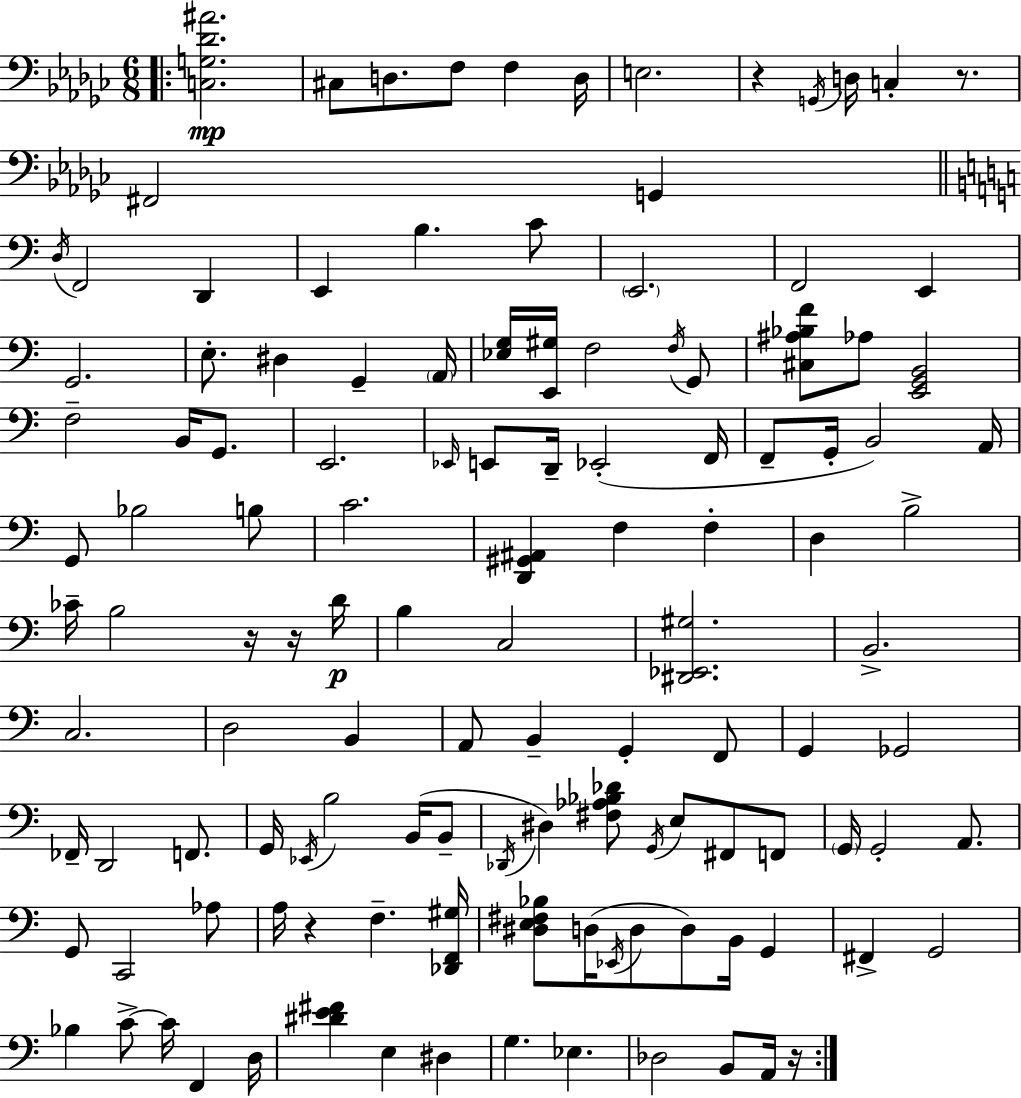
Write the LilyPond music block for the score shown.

{
  \clef bass
  \numericTimeSignature
  \time 6/8
  \key ees \minor
  \repeat volta 2 { \bar ".|:" <c g des' ais'>2.\mp | cis8 d8. f8 f4 d16 | e2. | r4 \acciaccatura { g,16 } d16 c4-. r8. | \break fis,2 g,4 | \bar "||" \break \key c \major \acciaccatura { d16 } f,2 d,4 | e,4 b4. c'8 | \parenthesize e,2. | f,2 e,4 | \break g,2. | e8.-. dis4 g,4-- \parenthesize a,16 | <ees g>16 <e, gis>16 f2 \acciaccatura { f16 } g,8 | <cis ais bes f'>8 aes8 <e, g, b,>2 | \break f2-- b,16 g,8. | e,2. | \grace { ees,16 } e,8 d,16-- ees,2-.( f,16 | f,8-- g,16-. b,2) a,16 | \break g,8 bes2 b8 | c'2. | <d, gis, ais,>4 f4 f4-. | d4 b2-> | \break ces'16-- b2 r16 r16 d'16\p | b4 c2 | <dis, ees, gis>2. | b,2.-> | \break c2. | d2 b,4 | a,8 b,4-- g,4-. f,8 | g,4 ges,2 | \break fes,16-- d,2 f,8. | g,16 \acciaccatura { ees,16 } b2 b,16( b,8-- | \acciaccatura { des,16 }) dis4 <fis aes bes des'>8 \acciaccatura { g,16 } e8 fis,8 f,8 | \parenthesize g,16 g,2-. a,8. | \break g,8 c,2 aes8 | a16 r4 f4.-- <des, f, gis>16 | <dis e fis bes>8 d16( \acciaccatura { ees,16 } d8 d8) b,16 g,4 | fis,4-> g,2 | \break bes4 c'8->~ c'16 f,4 d16 | <dis' e' fis'>4 e4 dis4 | g4. ees4. | des2 b,8 a,16 r16 | \break }
}